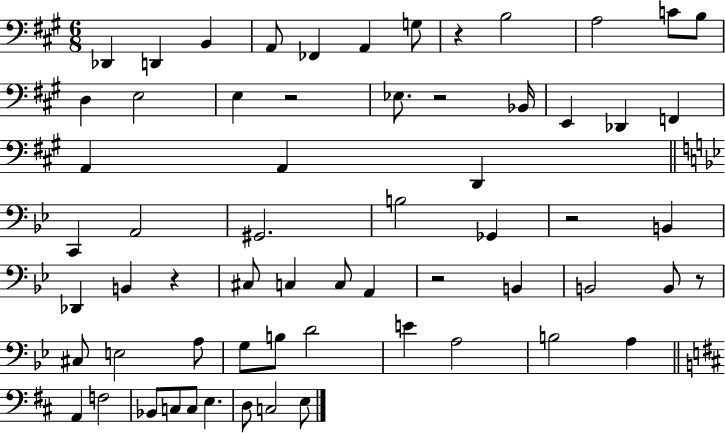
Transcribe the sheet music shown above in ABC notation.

X:1
T:
M:6/8
L:1/8
K:A clef=bass
_D,,2 =D,,2 B,,2 | A,, _F,,2 A,,2 =G, | z2 B,4 | A,4 =C B, |
D,2 E,4 | E,2 z4 | _E,3/2 z4 _B,,/2 | E,,2 _D,,2 =F,,2 |
A,,2 A,,2 D,,2 ||
K:Bb clef=bass
C,,2 A,,4 | ^G,,6 | =B,4 _G,,2 | z4 =B,,2 |
_D,,2 =B,,2 z2 | ^C, =C,2 =C, A,,2 | z4 =B,,2 | =B,,4 =B,, z |
^C, =E,4 A, | G, =B, D4 | =E2 A,4 | =B,4 A,2 ||
K:D clef=bass
A,,2 =F,4 | _B,, =C, =C, E,3 | D, =C,4 E, |]